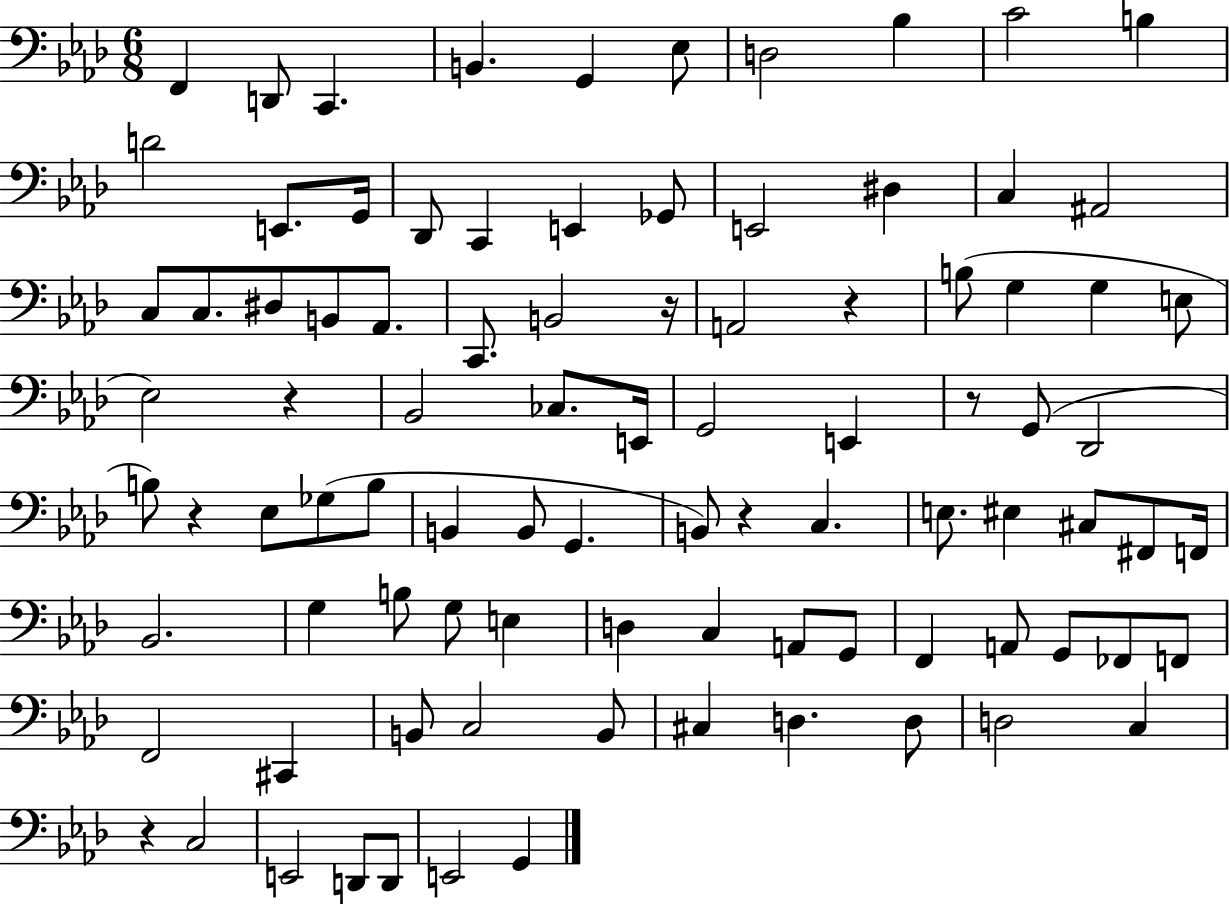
F2/q D2/e C2/q. B2/q. G2/q Eb3/e D3/h Bb3/q C4/h B3/q D4/h E2/e. G2/s Db2/e C2/q E2/q Gb2/e E2/h D#3/q C3/q A#2/h C3/e C3/e. D#3/e B2/e Ab2/e. C2/e. B2/h R/s A2/h R/q B3/e G3/q G3/q E3/e Eb3/h R/q Bb2/h Cb3/e. E2/s G2/h E2/q R/e G2/e Db2/h B3/e R/q Eb3/e Gb3/e B3/e B2/q B2/e G2/q. B2/e R/q C3/q. E3/e. E#3/q C#3/e F#2/e F2/s Bb2/h. G3/q B3/e G3/e E3/q D3/q C3/q A2/e G2/e F2/q A2/e G2/e Fb2/e F2/e F2/h C#2/q B2/e C3/h B2/e C#3/q D3/q. D3/e D3/h C3/q R/q C3/h E2/h D2/e D2/e E2/h G2/q